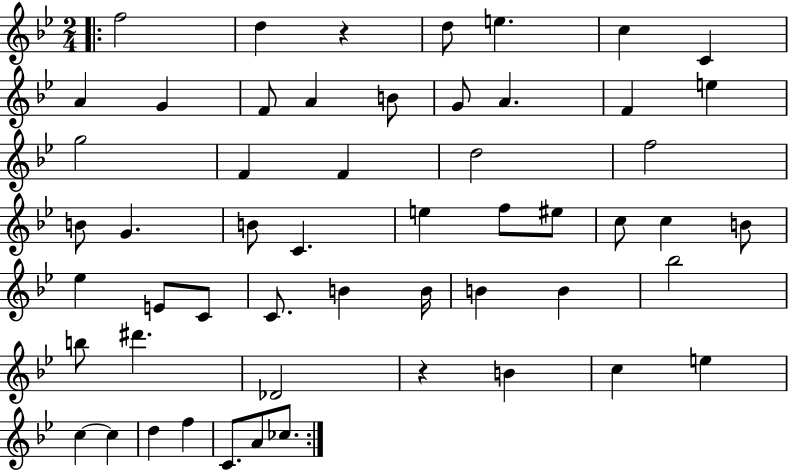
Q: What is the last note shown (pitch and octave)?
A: Cb5